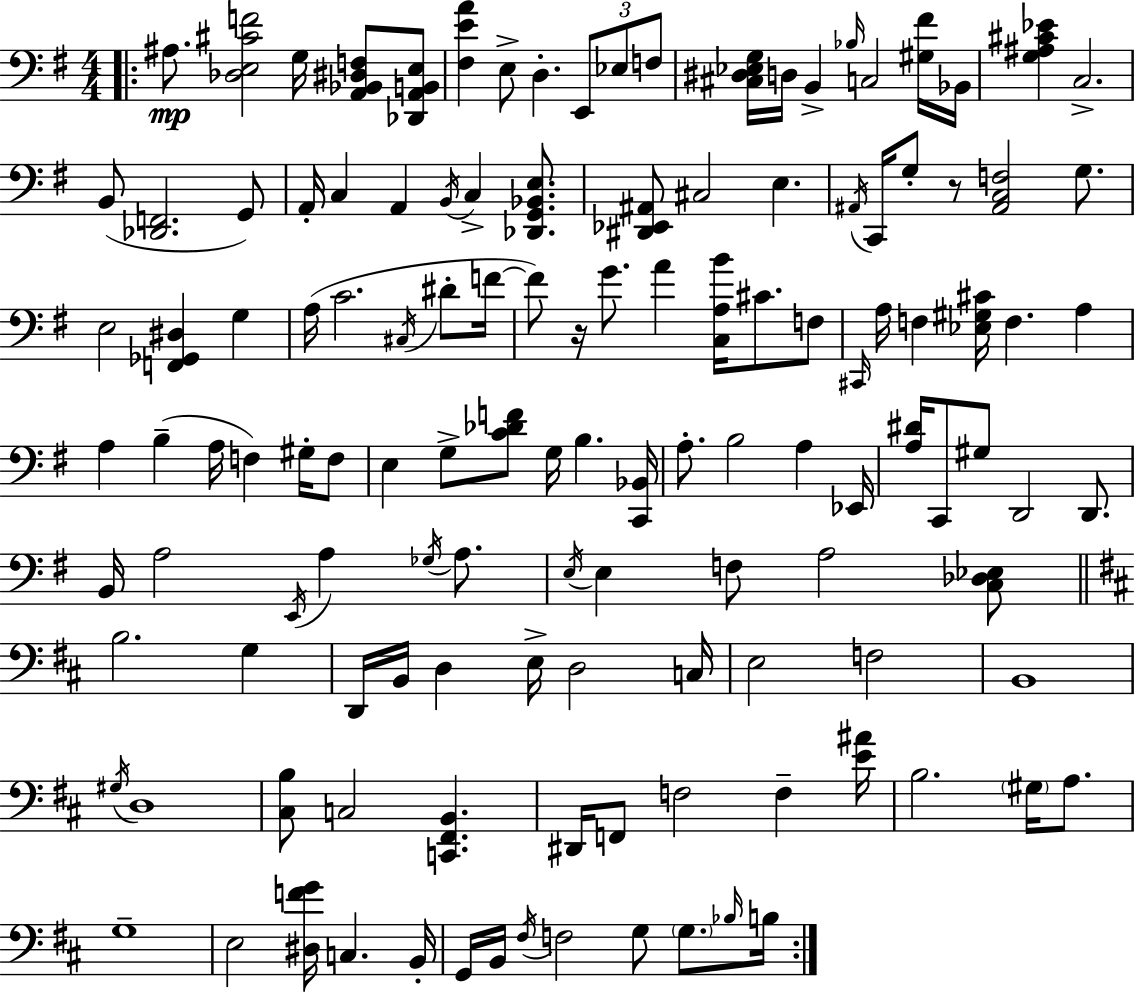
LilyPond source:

{
  \clef bass
  \numericTimeSignature
  \time 4/4
  \key g \major
  \repeat volta 2 { \bar ".|:" ais8.\mp <des e cis' f'>2 g16 <a, bes, dis f>8 <des, a, b, e>8 | <fis e' a'>4 e8-> d4.-. \tuplet 3/2 { e,8 ees8 f8 } | <cis dis ees g>16 d16 b,4-> \grace { bes16 } c2 <gis fis'>16 bes,16 | <g ais cis' ees'>4 c2.-> | \break b,8( <des, f,>2. g,8) | a,16-. c4 a,4 \acciaccatura { b,16 } c4-> <des, g, bes, e>8. | <dis, ees, ais,>8 cis2 e4. | \acciaccatura { ais,16 } c,16 g8-. r8 <ais, c f>2 g8. | \break e2 <f, ges, dis>4 g4 | a16( c'2. \acciaccatura { cis16 } dis'8-. f'16~ | f'8) r16 g'8. a'4 <c a b'>16 cis'8. f8 | \grace { cis,16 } a16 f4 <ees gis cis'>16 f4. a4 | \break a4 b4--( a16 f4) gis16-. f8 | e4 g8-> <c' des' f'>8 g16 b4. <c, bes,>16 | a8.-. b2 a4 ees,16 | <a dis'>16 c,8 gis8 d,2 d,8. | \break b,16 a2 \acciaccatura { e,16 } a4 \acciaccatura { ges16 } a8. | \acciaccatura { e16 } e4 f8 a2 <c des ees>8 | \bar "||" \break \key d \major b2. g4 | d,16 b,16 d4 e16-> d2 c16 | e2 f2 | b,1 | \break \acciaccatura { gis16 } d1 | <cis b>8 c2 <c, fis, b,>4. | dis,16 f,8 f2 f4-- <e' ais'>16 | b2. \parenthesize gis16 a8. | \break g1-- | e2 <dis f' g'>16 c4. b,16-. | g,16 b,16 \acciaccatura { fis16 } f2 g8 \parenthesize g8. \grace { bes16 } b16 | }
}